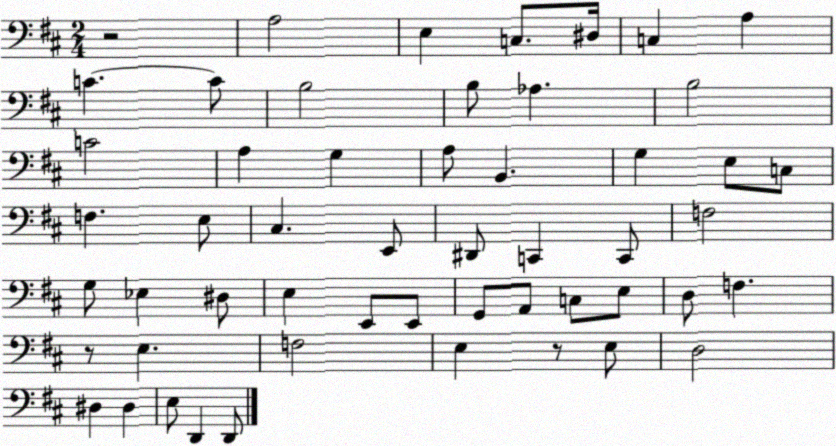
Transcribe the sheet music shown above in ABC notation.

X:1
T:
M:2/4
L:1/8
K:D clef=bass
z4 | A,4 | E,2 =C,3/2 ^D,/2 | =C,2 A,2 |
=C3- =C | B,4 | B, _A,3 | B,4 |
=C4 | A,2 G,2 | A, B,,3 | G,2 E, =C, |
=F,3 E, | C,3 E,, | ^D,, =C,,2 =C,, | =F,4 |
G, _E,2 ^D, | E,2 E,, E,, | G,, A,, =C, E, | D, =F,3 |
z E,3 | =F,4 | E,2 z E, | D,4 |
^D,2 ^D,2 | E, D,,2 D,, |]